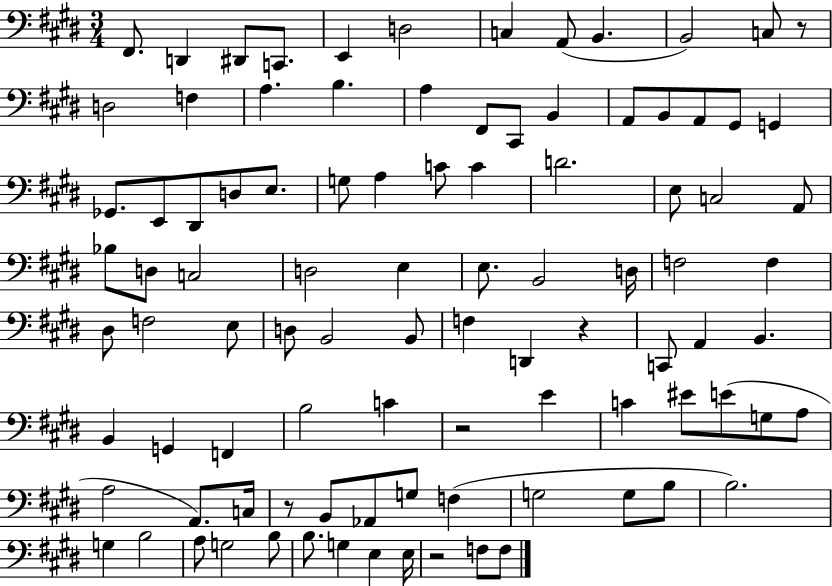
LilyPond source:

{
  \clef bass
  \numericTimeSignature
  \time 3/4
  \key e \major
  fis,8. d,4 dis,8 c,8. | e,4 d2 | c4 a,8( b,4. | b,2) c8 r8 | \break d2 f4 | a4. b4. | a4 fis,8 cis,8 b,4 | a,8 b,8 a,8 gis,8 g,4 | \break ges,8. e,8 dis,8 d8 e8. | g8 a4 c'8 c'4 | d'2. | e8 c2 a,8 | \break bes8 d8 c2 | d2 e4 | e8. b,2 d16 | f2 f4 | \break dis8 f2 e8 | d8 b,2 b,8 | f4 d,4 r4 | c,8 a,4 b,4. | \break b,4 g,4 f,4 | b2 c'4 | r2 e'4 | c'4 eis'8 e'8( g8 a8 | \break a2 a,8.) c16 | r8 b,8 aes,8 g8 f4( | g2 g8 b8 | b2.) | \break g4 b2 | a8 g2 b8 | b8. g4 e4 e16 | r2 f8 f8 | \break \bar "|."
}